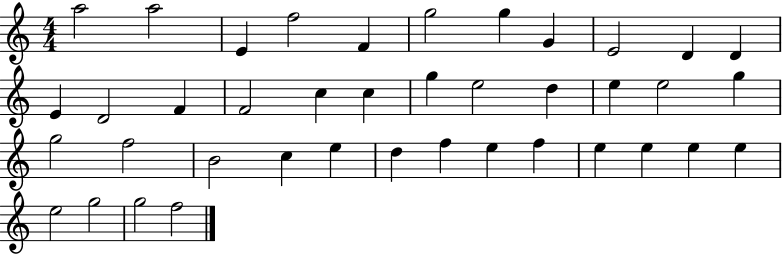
X:1
T:
M:4/4
L:1/8
K:C
a4 a4 | E2 f4 F2 | g4 g2 G2 | E4 D2 D2 |
E2 D4 F2 | F4 c2 c2 | g2 e4 d2 | e2 e4 g2 |
g4 f4 | B4 c2 e2 | d2 f2 e2 f2 | e2 e2 e2 e2 |
e4 g4 | g4 f4 |]